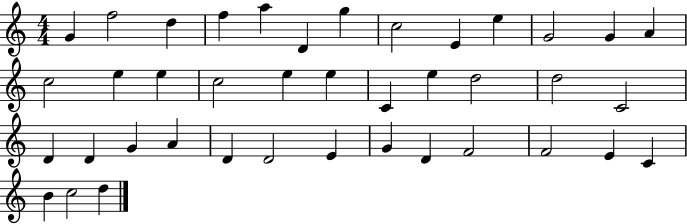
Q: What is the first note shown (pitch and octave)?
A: G4